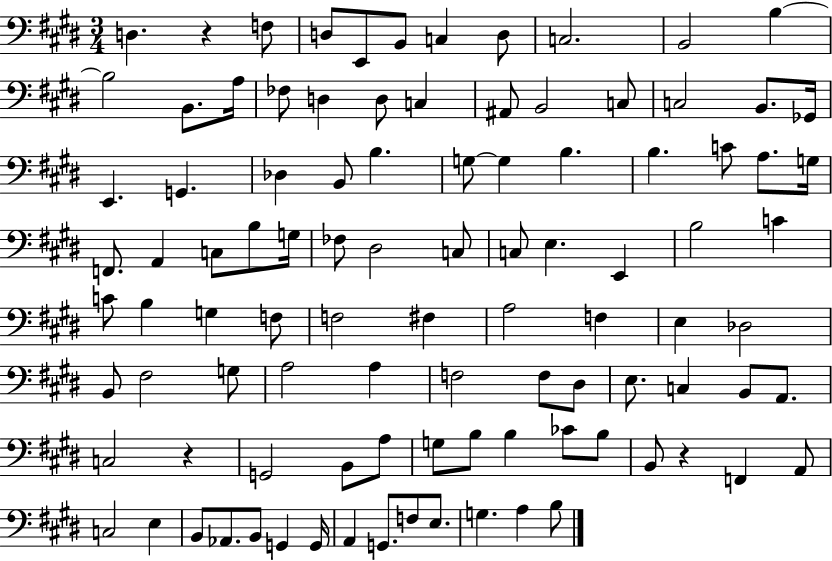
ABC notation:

X:1
T:
M:3/4
L:1/8
K:E clef=bass
=D,3 z2 =F, | =D, E,, B,, =C,2 =D, | =C,6 | B,,4 B,2- |
B,4 B,,3/2 A,/2 | _F, =D,2 =D, =C,2 | ^A,, B,,4 =C, | =C,4 B,,3/2 _G,,/2 |
E,,3 =G,,3 | _D,2 B,, B,3 | =G,- =G,2 B,3 | B,3 =C A,3/2 =G,/2 |
=F,,3/2 A,,2 =C, B, =G,/2 | _F, D,4 =C, | =C, E,3 E,,2 | B,4 =C2 |
=C B,2 =G,2 =F, | =F,4 ^F,2 | A,4 =F,2 | E,2 _D,4 |
B,, F,4 =G, | A,4 A,2 | =F,4 =F, D, | E,3/2 =C,2 B,, A,,3/2 |
=C,4 z2 | =G,,4 B,, A, | =G, B, B,2 _C B, | B,, z2 =F,,2 A,, |
=C,4 E,2 | B,, _A,,3/2 B,, =G,,2 =G,,/2 | A,,2 =G,,3/2 =F, E,3/2 | =G,3 A,2 B, |]